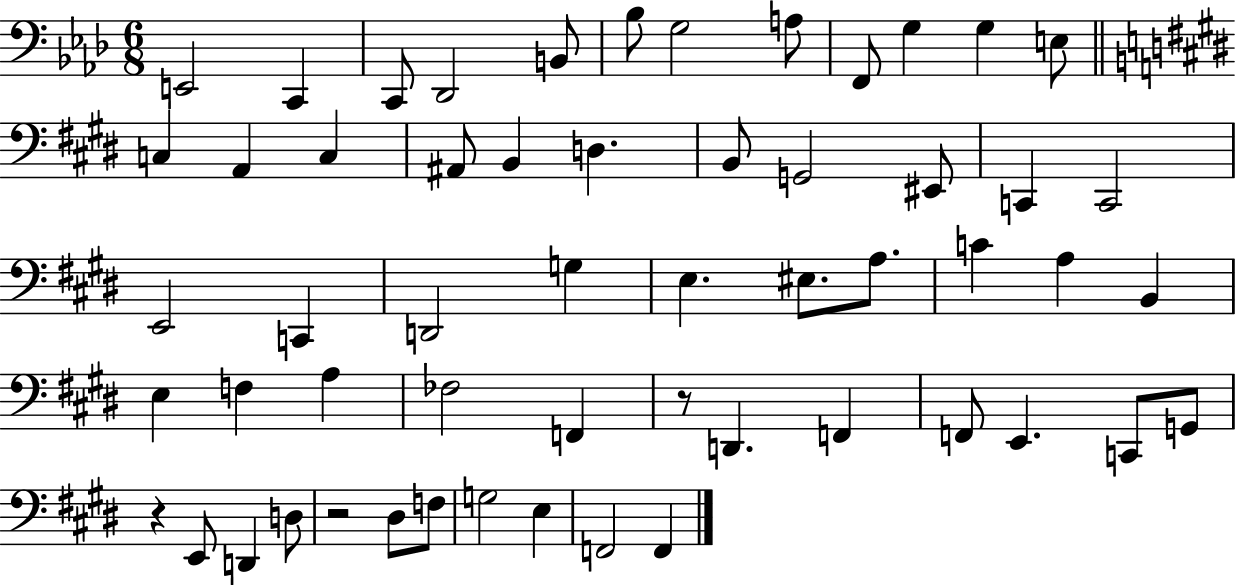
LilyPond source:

{
  \clef bass
  \numericTimeSignature
  \time 6/8
  \key aes \major
  e,2 c,4 | c,8 des,2 b,8 | bes8 g2 a8 | f,8 g4 g4 e8 | \break \bar "||" \break \key e \major c4 a,4 c4 | ais,8 b,4 d4. | b,8 g,2 eis,8 | c,4 c,2 | \break e,2 c,4 | d,2 g4 | e4. eis8. a8. | c'4 a4 b,4 | \break e4 f4 a4 | fes2 f,4 | r8 d,4. f,4 | f,8 e,4. c,8 g,8 | \break r4 e,8 d,4 d8 | r2 dis8 f8 | g2 e4 | f,2 f,4 | \break \bar "|."
}